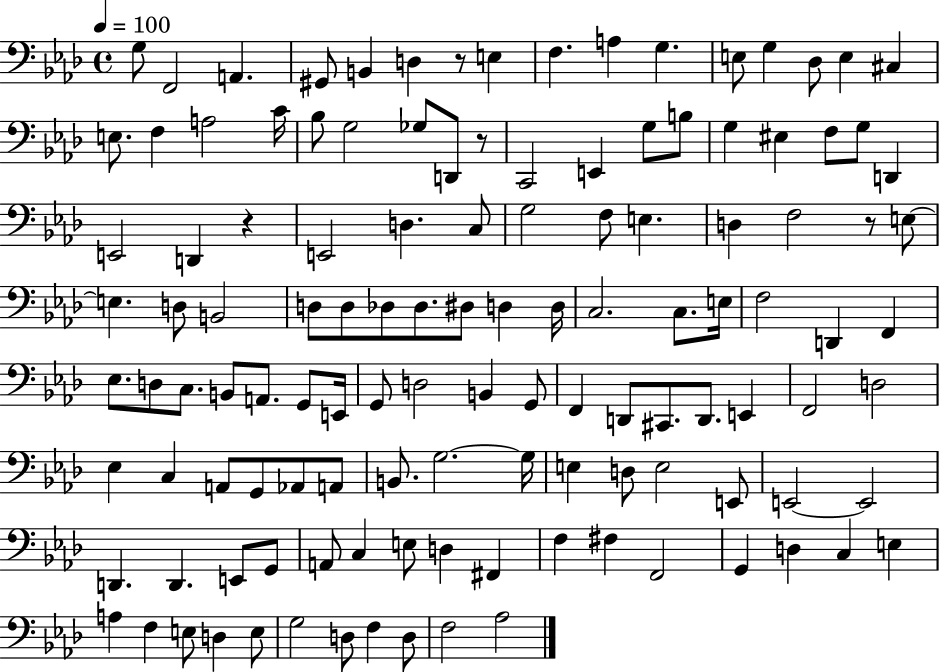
G3/e F2/h A2/q. G#2/e B2/q D3/q R/e E3/q F3/q. A3/q G3/q. E3/e G3/q Db3/e E3/q C#3/q E3/e. F3/q A3/h C4/s Bb3/e G3/h Gb3/e D2/e R/e C2/h E2/q G3/e B3/e G3/q E#3/q F3/e G3/e D2/q E2/h D2/q R/q E2/h D3/q. C3/e G3/h F3/e E3/q. D3/q F3/h R/e E3/e E3/q. D3/e B2/h D3/e D3/e Db3/e Db3/e. D#3/e D3/q D3/s C3/h. C3/e. E3/s F3/h D2/q F2/q Eb3/e. D3/e C3/e. B2/e A2/e. G2/e E2/s G2/e D3/h B2/q G2/e F2/q D2/e C#2/e. D2/e. E2/q F2/h D3/h Eb3/q C3/q A2/e G2/e Ab2/e A2/e B2/e. G3/h. G3/s E3/q D3/e E3/h E2/e E2/h E2/h D2/q. D2/q. E2/e G2/e A2/e C3/q E3/e D3/q F#2/q F3/q F#3/q F2/h G2/q D3/q C3/q E3/q A3/q F3/q E3/e D3/q E3/e G3/h D3/e F3/q D3/e F3/h Ab3/h